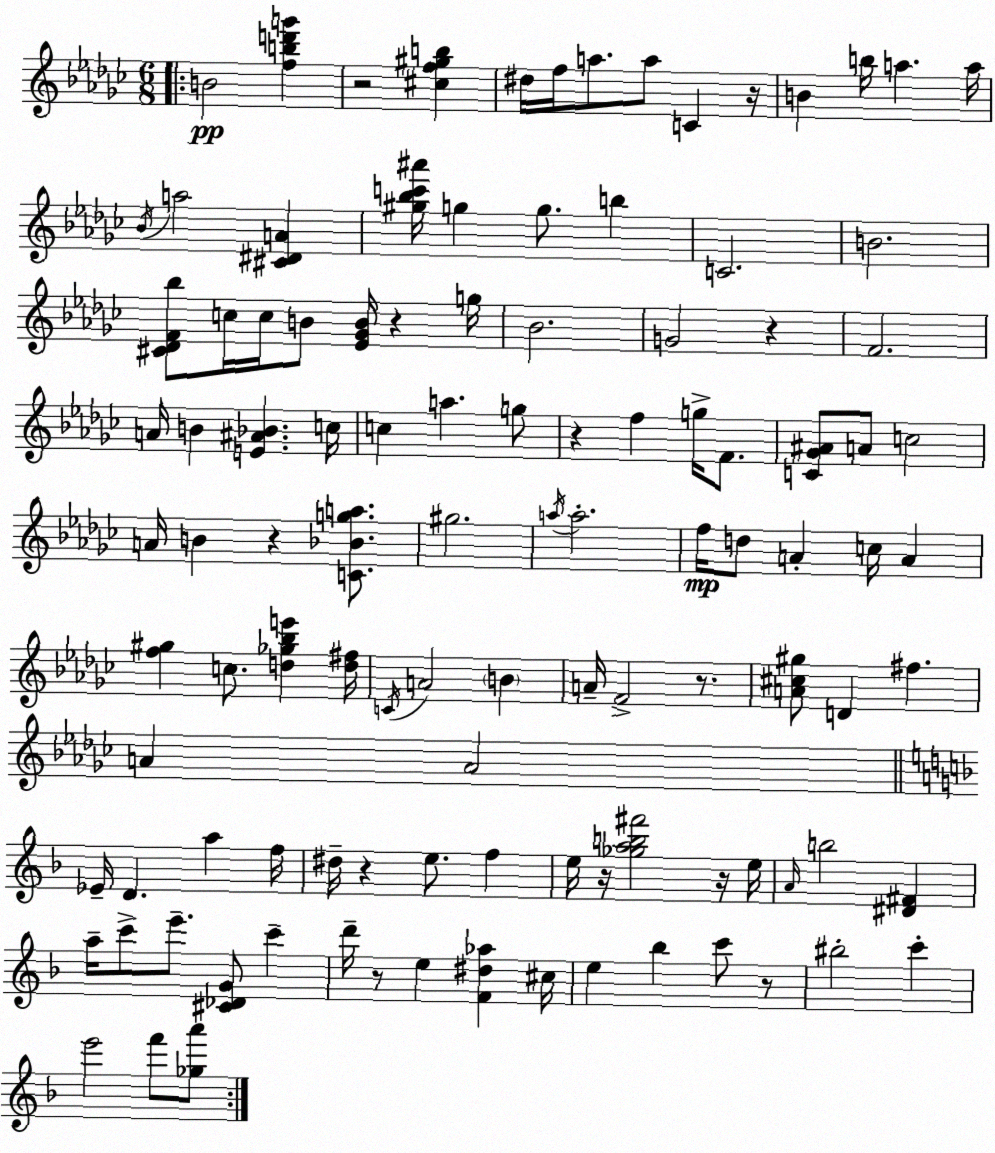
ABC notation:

X:1
T:
M:6/8
L:1/8
K:Ebm
|: !pp!=B4 [f=b=d'=g']2 | z4 [^cf^g=b]2 | ^d/2 f/2 =a3/2 =a =C2 z/2 | =B2 =b/2 =a3 =a/2 |
{/B/2} =a4 [^C^D=A]2 | [^gb=c'^a']/2 =g2 =g3/2 =b2 | =C6 | =B6 |
[^CDFb] =c/2 =c/2 =B [EG=B]/2 z2 =g/2 | B6 | =G4 z2 | F6 |
=A/2 =B2 [=E^A_B]3 =c/2 | =c2 =a3 =g | z2 f2 !accent!=g/2 F3/2 | [=CG^A] =A =c4 |
=A/2 =B2 z2 [=C_B=g=a]3/2 | ^g6 | {/=a/2} .=a6 | !mp!f/2 =d .=A2 =c/2 =A2 |
[f^g]2 =c3/2 [=d_gb=e']2 [=d^f]/2 | {/=C/2} =A4 =B2 | !tenuto!=A/2 !accent!F4 z3/2 | [=A^c^g] =D2 ^f3 |
=A2 =A4 ||
K:F
!tenuto!_E/2 D3 a2 f/2 | !tenuto!^d/2 z2 e3/2 f2 | e/2 z/2 [_ga=b^f']4 z/2 e/2 | {A/2} =b4 [^D^F]2 |
!tenuto!a/2 !accent!c' !tenuto!e'3/2 [^C_DG] !tenuto!=c'2 | !tenuto!d'/2 z e2 [F^d_a]2 ^c/2 | e2 b2 c' z | .^b4 .c'2 |
e'4 f' [_ga'] :|